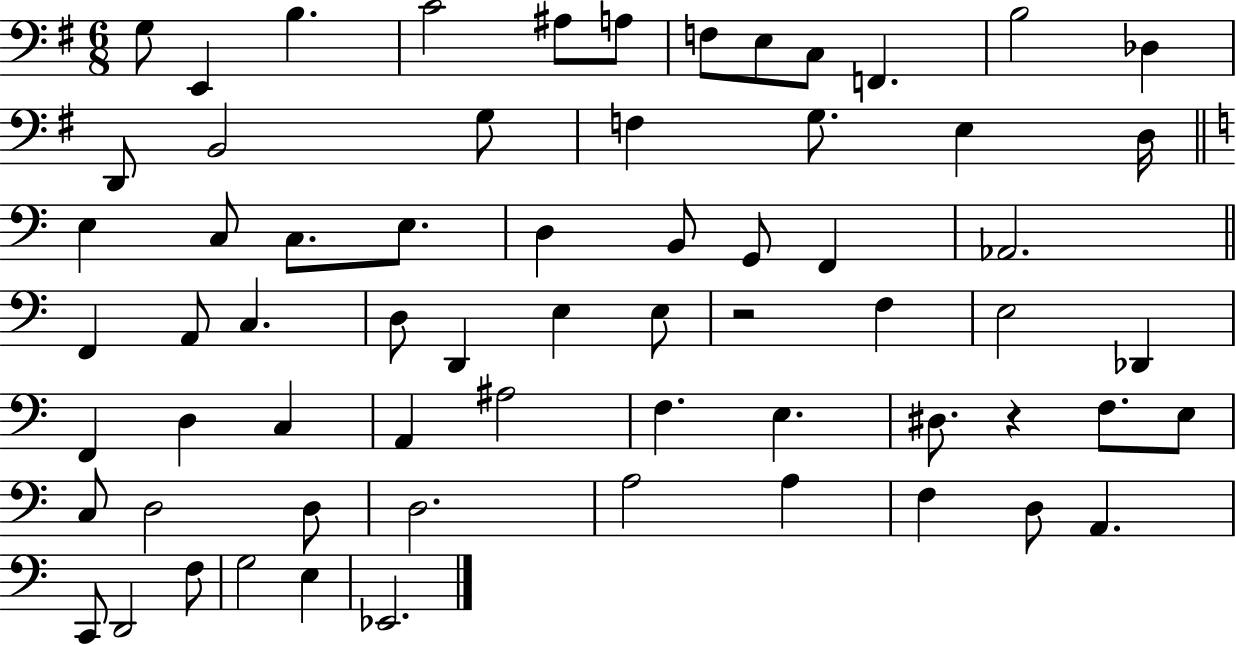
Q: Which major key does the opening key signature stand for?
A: G major